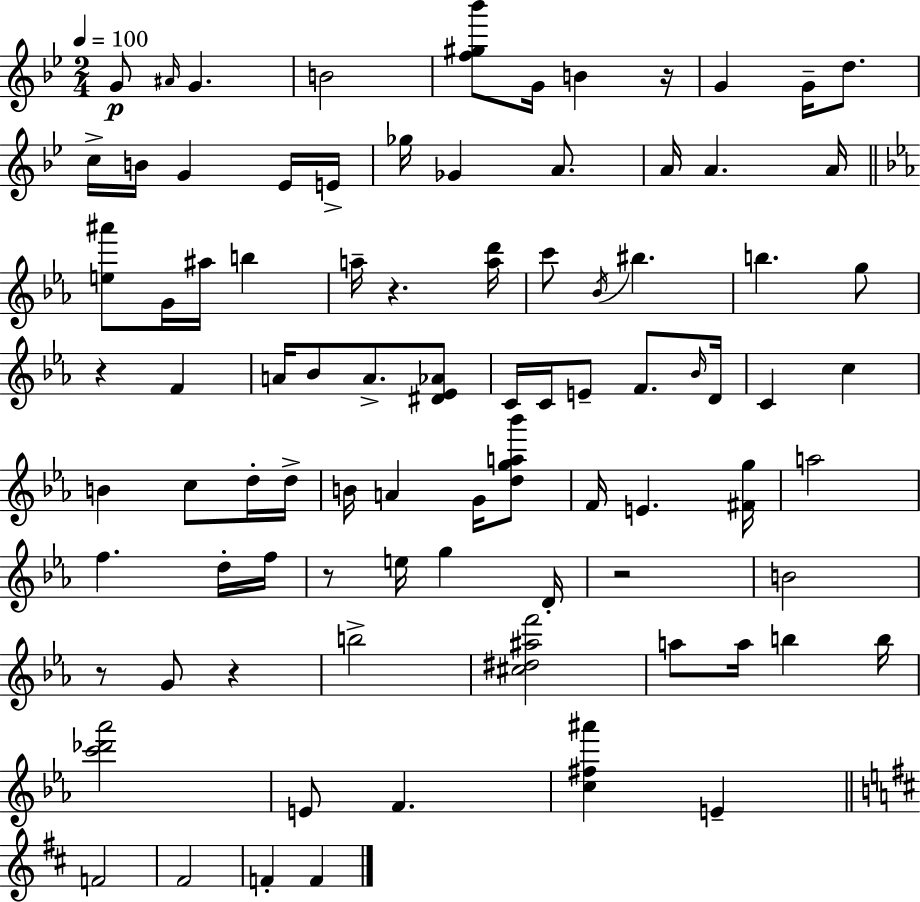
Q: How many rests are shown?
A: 7